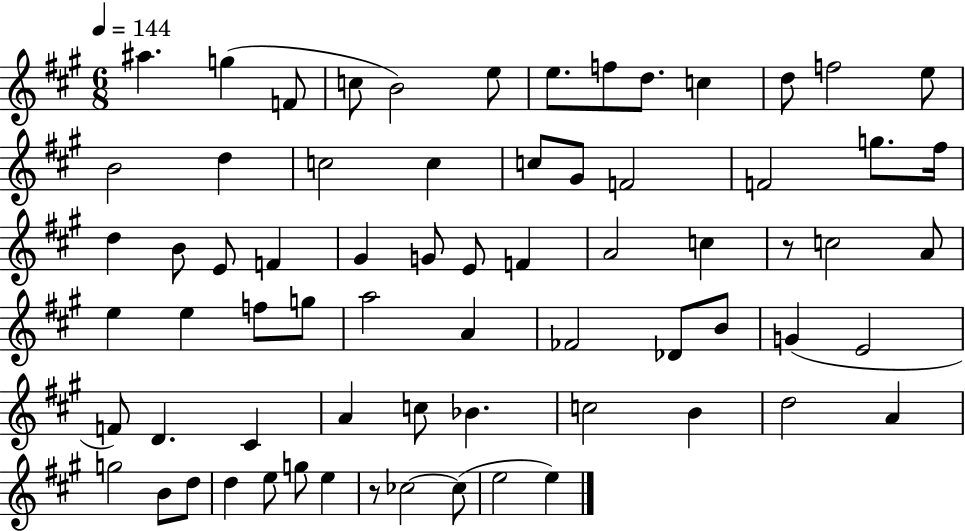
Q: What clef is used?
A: treble